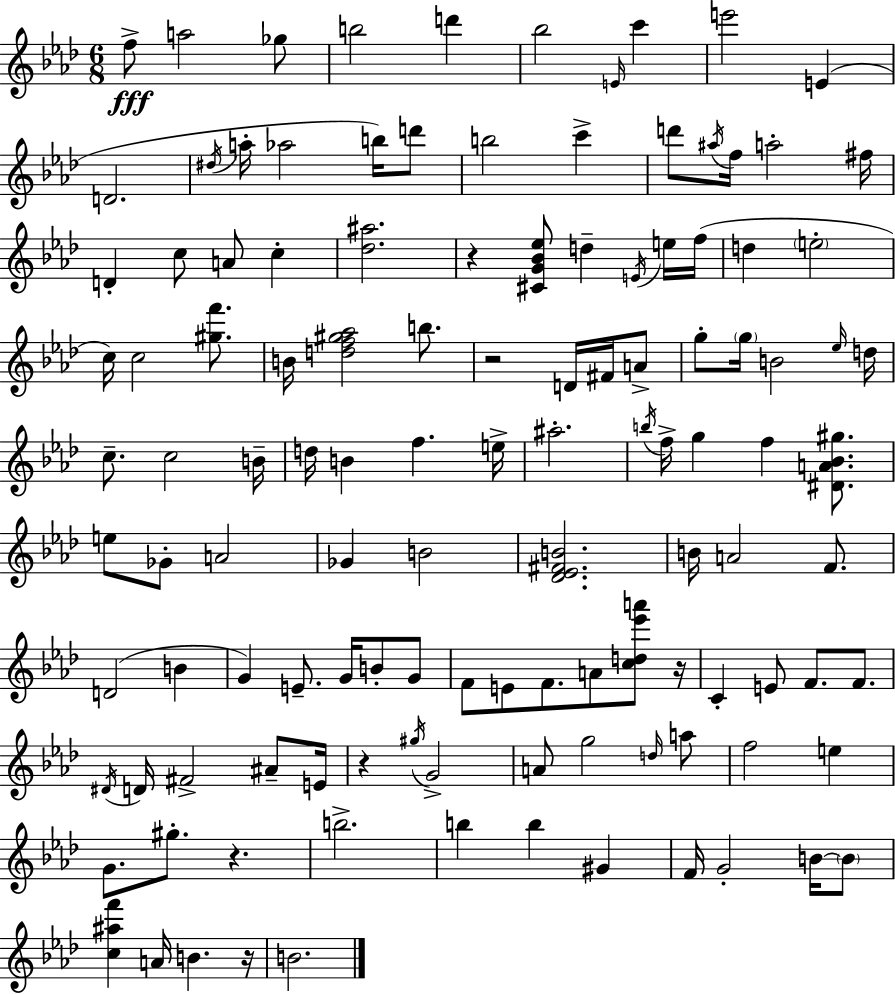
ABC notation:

X:1
T:
M:6/8
L:1/8
K:Fm
!fff!!accent!f =a4 _g | =b4 =d'2 | b4 {=E/2} c'2 | =e'4 (=E2 |
=D6 | {/^d/2} .=a/2 _a4 =b/2) =d' | =b4 !accent!c'2 | =d' {/^a/2} f/2 .=a4 ^f/2 |
.=D2 c =A .c2 | [d^a]6 | z2 [^CGBe] !tenuto!=d2 {/=E/2} =e/2 (f/2 | =d2 .=e4 |
c/2) c4 [^gf']3/2 | =B/2 [=df^ga]4 =b3/2 | z4 =D/2 ^F/2 !accent!=A | .g g/2 =B4 {e/2} =d/2 |
!tenuto!c3/2 c4 !tenuto!=B/2 | =d/2 =B2 f3 !accent!=e/2 | .^a6 | {/=b/2} !accent!f/2 g2 f2 [^D=A_B^g]3/2 |
=e ._G =A4 | _G2 =B4 | [DE^F=B]6 | =B/2 =A4 F3/2 |
(=D4 =B2 | G2) !tenuto!=E3/2 G/2 .=B G | F =E F3/2 =A [c=d_e'=a'] z/2 | .C2 =E F3/2 F3/2 |
{/^D/2} =D/2 !accent!^F4 !tenuto!^A =E/2 | z2 {/^g/2} !accent!=G4 | =A g4 {=d/2} =a | f4 =e2 |
G3/2 .^g3/2 z3 | !accent!=b6 | =b2 =b2 ^G2 | F/2 .G4 =B/2- =B |
[c^af']2 =A/2 =B3 z/2 | =B6 |]